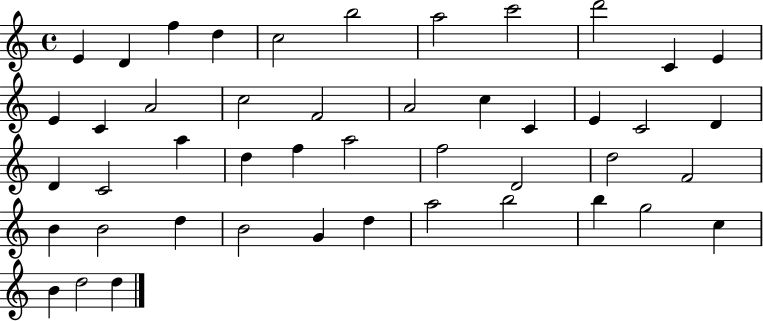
E4/q D4/q F5/q D5/q C5/h B5/h A5/h C6/h D6/h C4/q E4/q E4/q C4/q A4/h C5/h F4/h A4/h C5/q C4/q E4/q C4/h D4/q D4/q C4/h A5/q D5/q F5/q A5/h F5/h D4/h D5/h F4/h B4/q B4/h D5/q B4/h G4/q D5/q A5/h B5/h B5/q G5/h C5/q B4/q D5/h D5/q